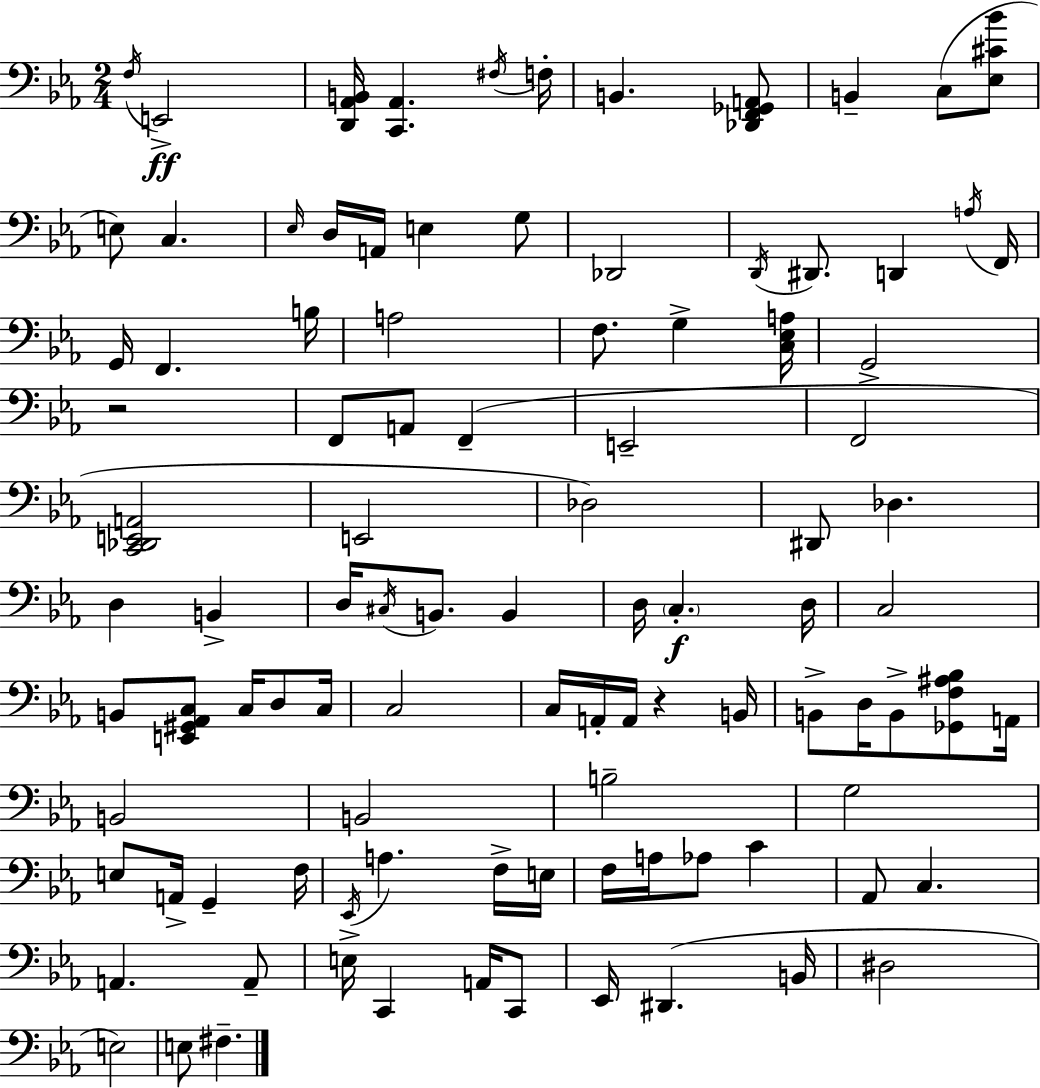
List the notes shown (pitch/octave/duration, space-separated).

{F3/s} E2/h [D2,Ab2,B2]/s [C2,Ab2]/q. {F#3/s} F3/s B2/q. [Db2,F2,Gb2,A2]/e B2/q C3/e [Eb3,C#4,Bb4]/e E3/e C3/q. {Eb3/s} D3/s A2/s E3/q G3/e Db2/h {D2/s} D#2/e. D2/q {A3/s} F2/s G2/s F2/q. B3/s A3/h F3/e. G3/q [C3,Eb3,A3]/s G2/h R/h F2/e A2/e F2/q E2/h F2/h [C2,Db2,E2,A2]/h E2/h Db3/h D#2/e Db3/q. D3/q B2/q D3/s {C#3/s} B2/e. B2/q D3/s C3/q. D3/s C3/h B2/e [E2,G#2,Ab2,C3]/e C3/s D3/e C3/s C3/h C3/s A2/s A2/s R/q B2/s B2/e D3/s B2/e [Gb2,F3,A#3,Bb3]/e A2/s B2/h B2/h B3/h G3/h E3/e A2/s G2/q F3/s {Eb2/s} A3/q. F3/s E3/s F3/s A3/s Ab3/e C4/q Ab2/e C3/q. A2/q. A2/e E3/s C2/q A2/s C2/e Eb2/s D#2/q. B2/s D#3/h E3/h E3/e F#3/q.